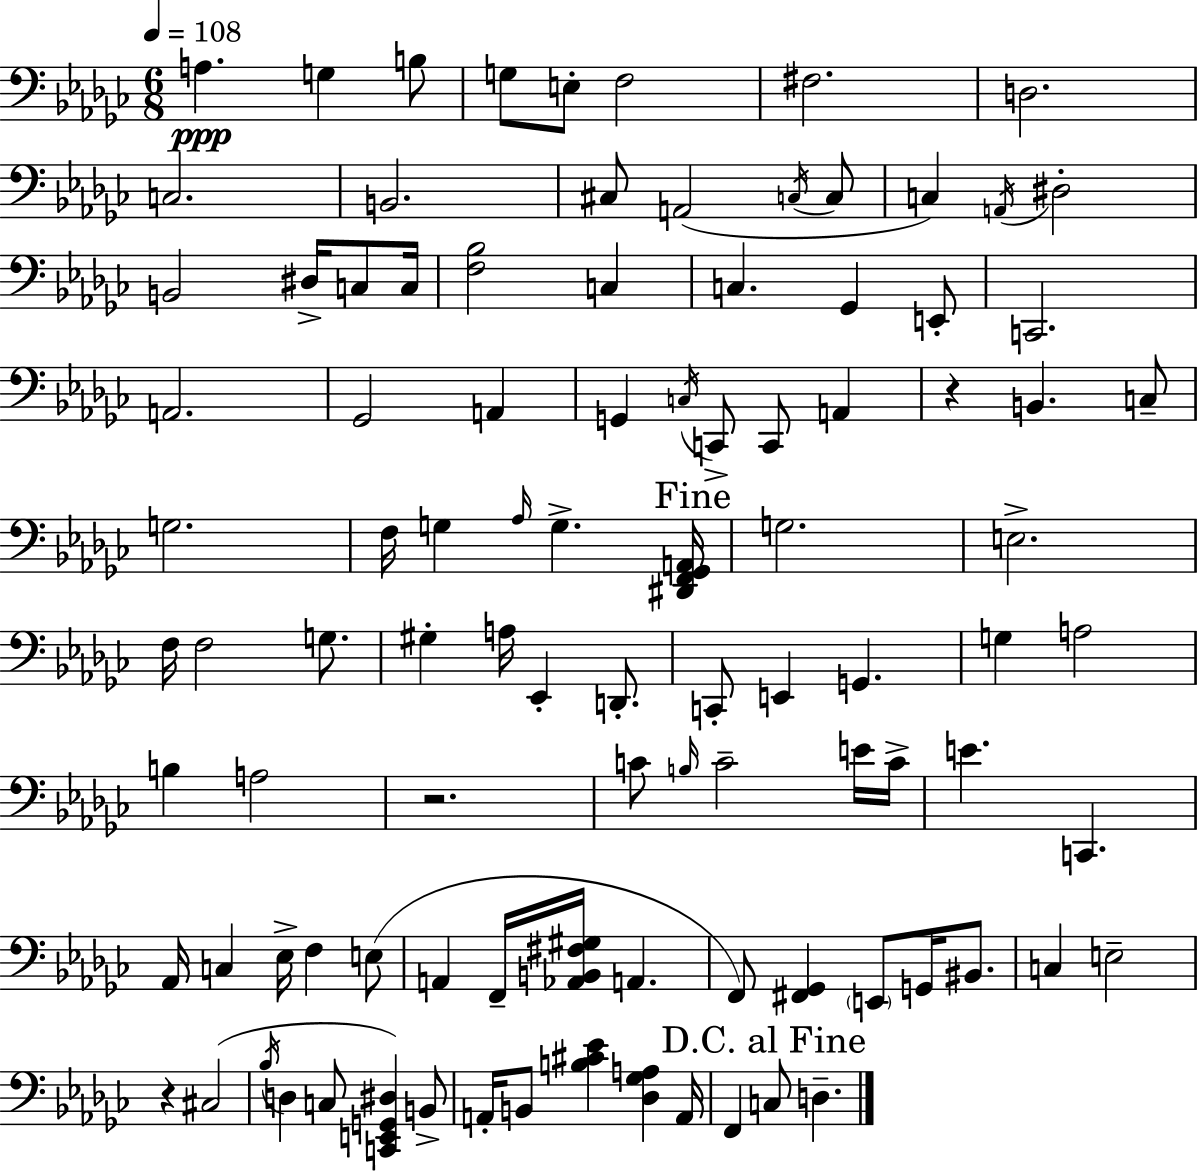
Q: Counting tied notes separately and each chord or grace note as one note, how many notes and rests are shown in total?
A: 99